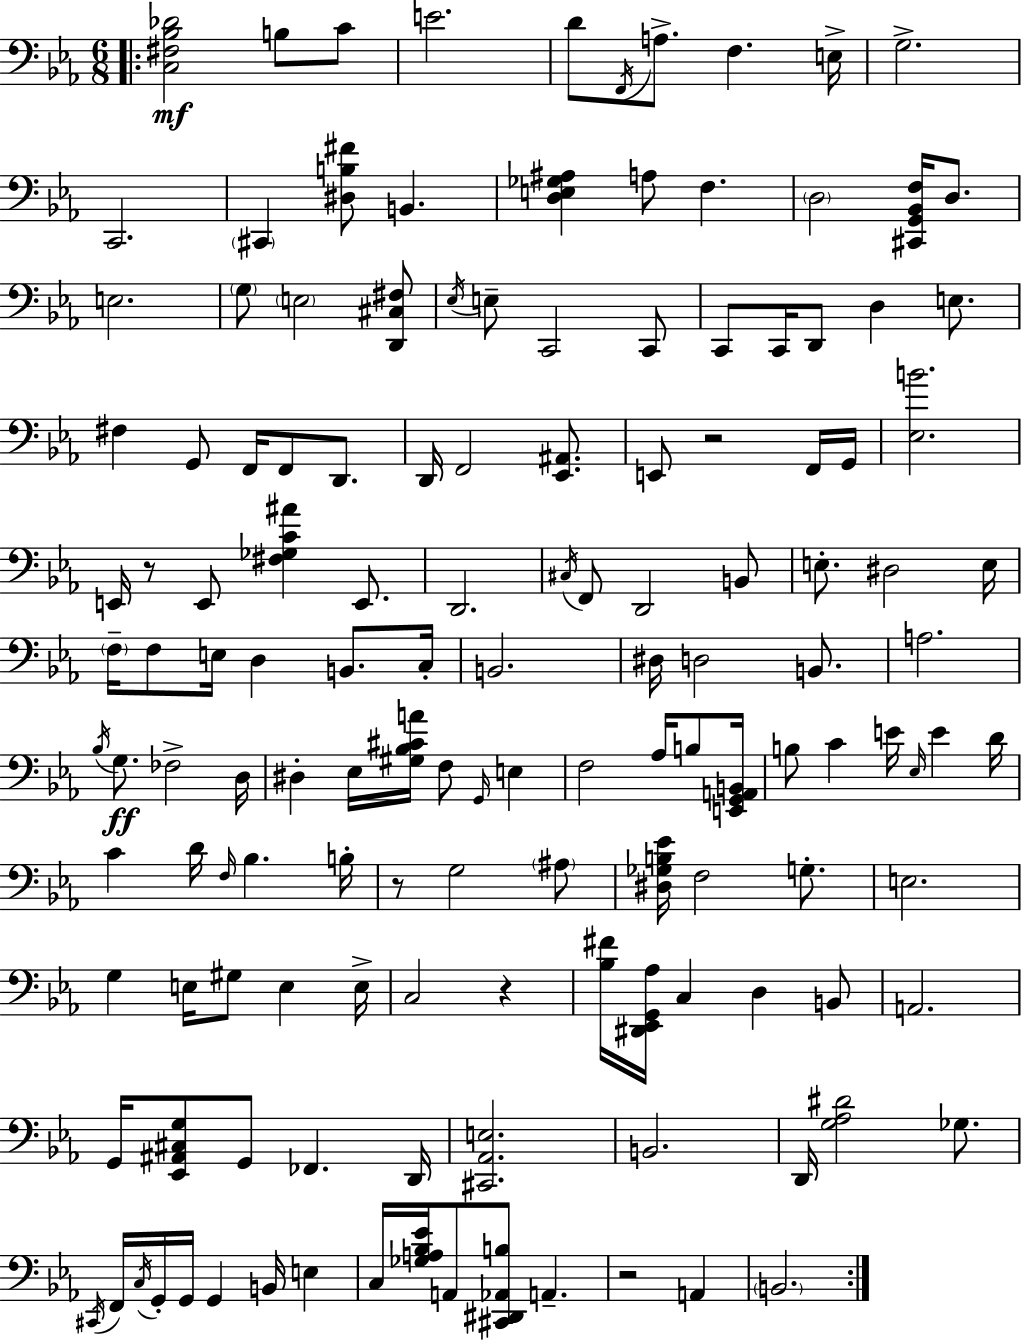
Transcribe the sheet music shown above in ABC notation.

X:1
T:
M:6/8
L:1/8
K:Eb clef=bass
|: !mf![C,^F,B,_D]4 =B, C | =E6 | D {/F,,/2} !accent!=A,3/2 F,3 !accent!=E,/2 | !accent!G,6 |
C,,6 | ^C,,2 [^D,=B,^F] =B,,3 | [D,=E,_G,^A,]2 =A, F,3 | D,4 [^C,,G,,B,,F,]/2 D,3/2 |
=E,6 | G, =E,4 [D,,^C,^F,] | {/E,/2} !tenuto!=E, C,,4 C,, | C,, C,,/2 D,, D,2 =E,3/2 |
^F,2 G,, =F,,/2 =F,, D,,3/2 | D,,/2 F,,4 [E,,^A,,]3/2 | =E,, z4 F,,/2 G,,/2 | [E,=B]6 |
=E,,/2 z =E,, [^F,_G,C^A]2 =E,,3/2 | D,,6 | {/^C,/2} F,, D,,4 =B,, | .=E,3/2 ^D,4 =E,/2 |
!tenuto!F,/2 F, =E,/2 D,2 =B,,3/2 .C,/2 | =B,,6 | ^D,/2 =D,4 =B,,3/2 | =A,6 |
{/B,/2} !ff!G,3/2 !accent!_F,4 D,/2 | .^D,2 E,/2 [^G,B,^C=A]/2 F, {=G,,/2} =E,2 | F,4 A,/2 =B, [=E,,G,,=A,,=B,,]/2 | =B, C2 =E/2 {_E,/2} =E2 D/2 |
C2 D/2 {F,/2} B,3 .=B,/2 | z G,4 ^A, | [^D,_G,=B,E]/2 F,4 .=G,3/2 | =E,6 |
G,2 =E,/2 ^G, =E,2 !accent!=E,/2 | C,4 z2 | [B,^F]/2 [^D,,E,,G,,A,]/2 C,2 =D,2 =B,, | =A,,6 |
G,,/2 [E,,^A,,^C,G,] G,, _F,,3 D,,/2 | [^C,,A,,=E,]6 | =B,,6 | D,,/2 [G,A,^D]4 _G,3/2 |
{/^C,,/2} F,,/2 {/=C,/2} .G,,/2 G,,/2 G,,2 =B,,/2 =E,2 | C,/2 [_G,=A,B,E]/2 =A,, [^C,,^D,,_A,,=B,] !tenuto!=A,,3 | z4 =A,,2 | =B,,6 :|